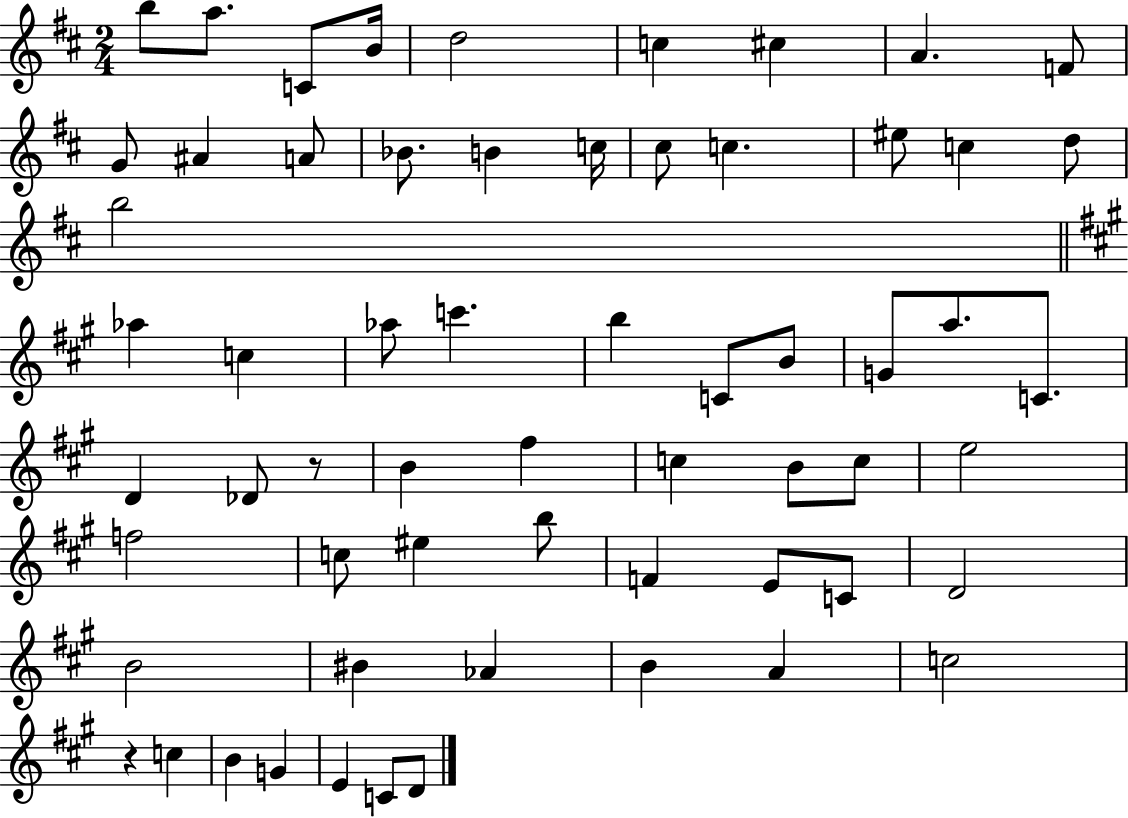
B5/e A5/e. C4/e B4/s D5/h C5/q C#5/q A4/q. F4/e G4/e A#4/q A4/e Bb4/e. B4/q C5/s C#5/e C5/q. E#5/e C5/q D5/e B5/h Ab5/q C5/q Ab5/e C6/q. B5/q C4/e B4/e G4/e A5/e. C4/e. D4/q Db4/e R/e B4/q F#5/q C5/q B4/e C5/e E5/h F5/h C5/e E#5/q B5/e F4/q E4/e C4/e D4/h B4/h B#4/q Ab4/q B4/q A4/q C5/h R/q C5/q B4/q G4/q E4/q C4/e D4/e